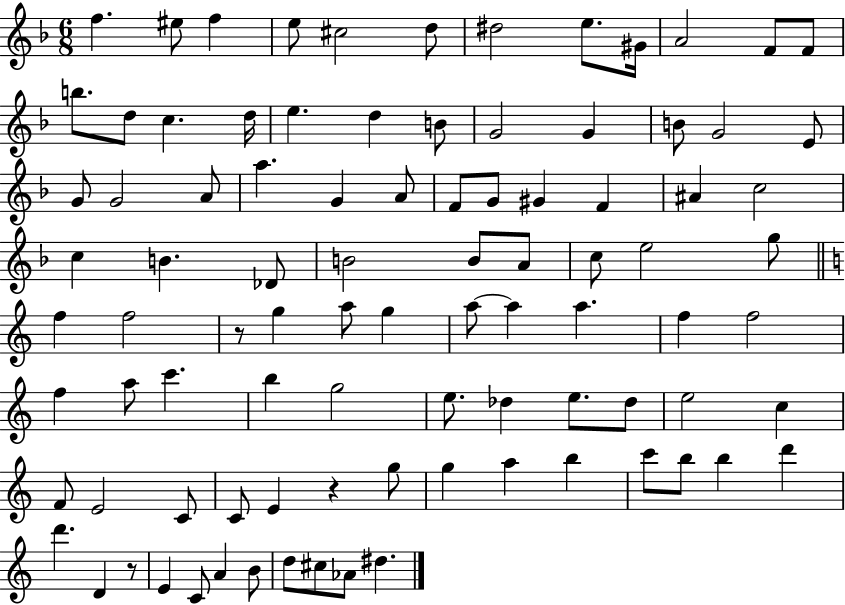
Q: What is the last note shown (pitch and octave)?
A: D#5